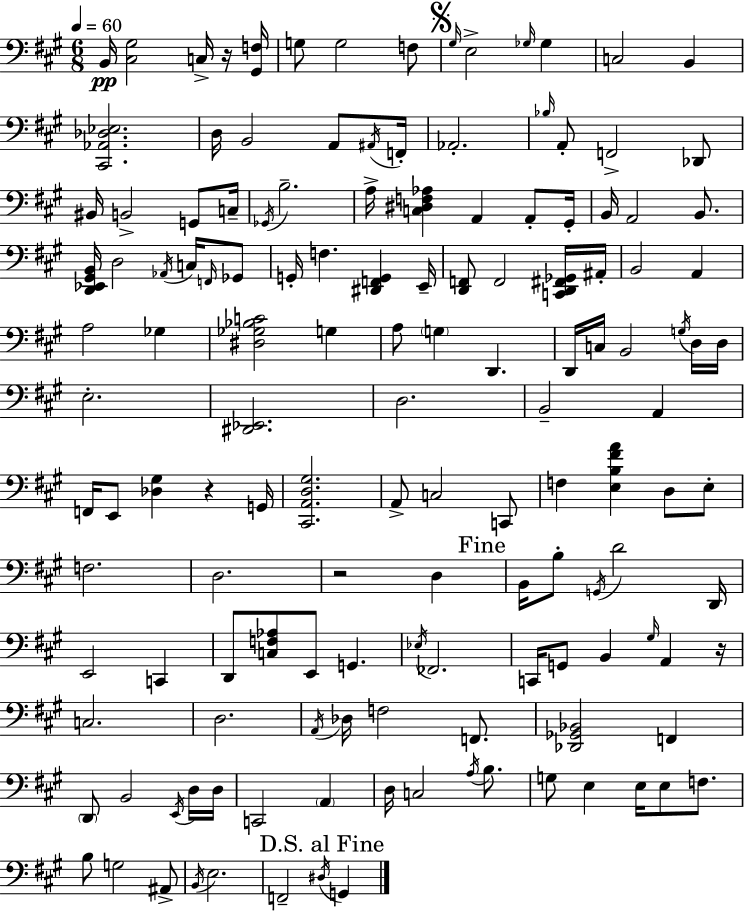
B2/s [C#3,G#3]/h C3/s R/s [G#2,F3]/s G3/e G3/h F3/e {G#3/s} E3/h {Gb3/s} Gb3/q C3/h B2/q [C#2,Ab2,Db3,Eb3]/h. D3/s B2/h A2/e {A#2/s} F2/s Ab2/h. {Bb3/s} A2/e F2/h Db2/e B#2/s B2/h G2/e C3/s {Gb2/s} B3/h. A3/s [C3,D#3,F3,Ab3]/q A2/q A2/e G#2/s B2/s A2/h B2/e. [D2,Eb2,G#2,B2]/s D3/h {Ab2/s} C3/s {F2/s} Gb2/e G2/s F3/q. [D#2,F2,G2]/q E2/s [D2,F2]/e F2/h [C2,D2,F#2,Gb2]/s A#2/s B2/h A2/q A3/h Gb3/q [D#3,Gb3,Bb3,C4]/h G3/q A3/e G3/q D2/q. D2/s C3/s B2/h {G3/s} D3/s D3/s E3/h. [D#2,Eb2]/h. D3/h. B2/h A2/q F2/s E2/e [Db3,G#3]/q R/q G2/s [C#2,A2,D3,G#3]/h. A2/e C3/h C2/e F3/q [E3,B3,F#4,A4]/q D3/e E3/e F3/h. D3/h. R/h D3/q B2/s B3/e {G2/s} D4/h D2/s E2/h C2/q D2/e [C3,F3,Ab3]/e E2/e G2/q. {Eb3/s} Fb2/h. C2/s G2/e B2/q {G#3/s} A2/q R/s C3/h. D3/h. {A2/s} Db3/s F3/h F2/e. [Db2,Gb2,Bb2]/h F2/q D2/e B2/h {E2/s} D3/s D3/s C2/h A2/q D3/s C3/h {A3/s} B3/e. G3/e E3/q E3/s E3/e F3/e. B3/e G3/h A#2/e {B2/s} E3/h. F2/h {D#3/s} G2/q